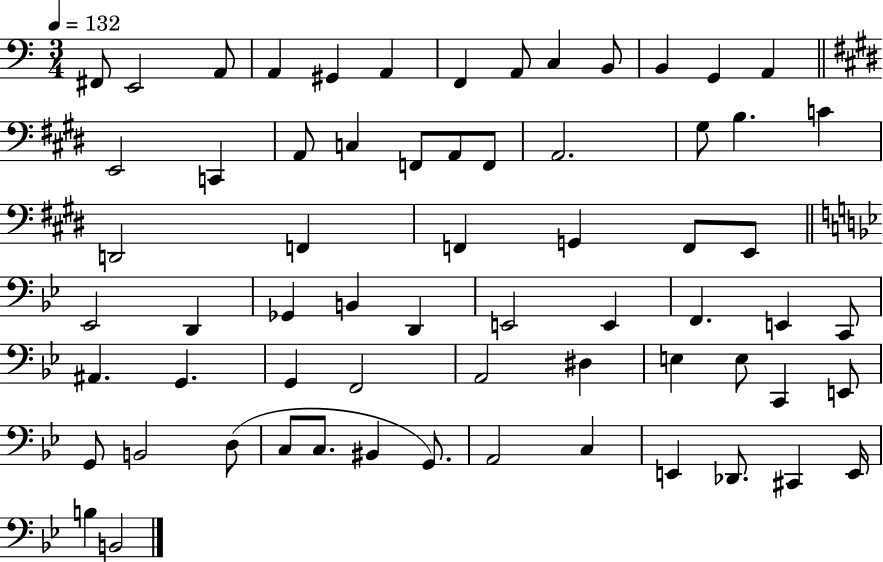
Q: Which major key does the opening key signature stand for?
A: C major